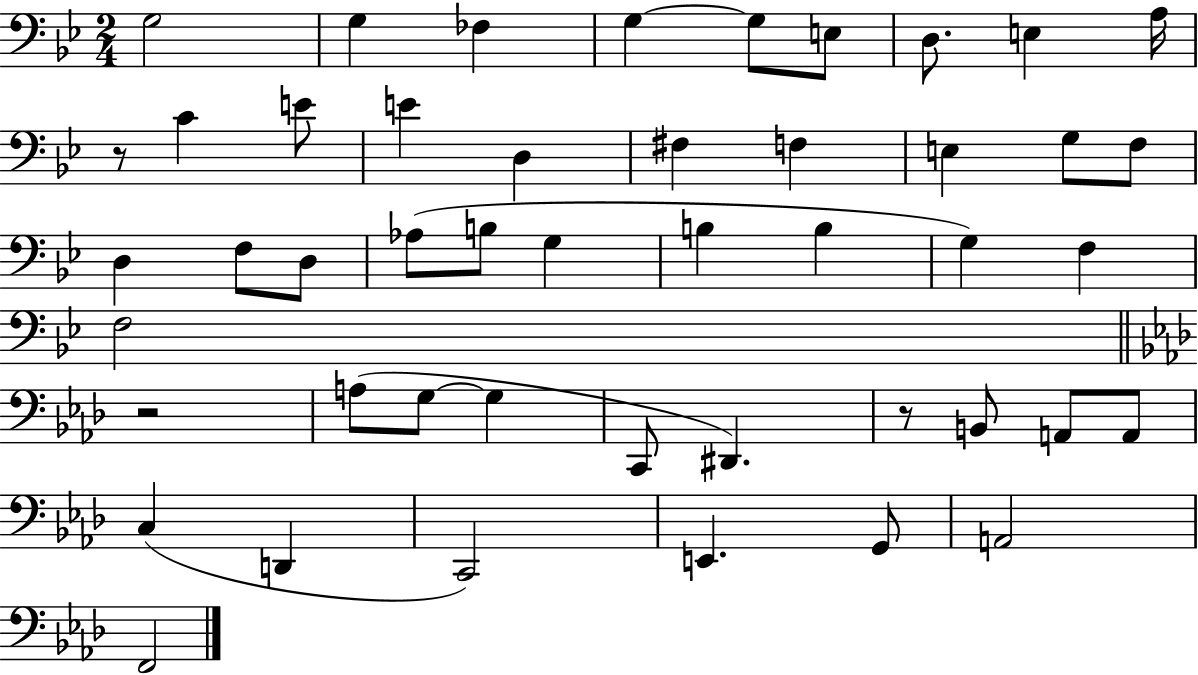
{
  \clef bass
  \numericTimeSignature
  \time 2/4
  \key bes \major
  g2 | g4 fes4 | g4~ g8 e8 | d8. e4 a16 | \break r8 c'4 e'8 | e'4 d4 | fis4 f4 | e4 g8 f8 | \break d4 f8 d8 | aes8( b8 g4 | b4 b4 | g4) f4 | \break f2 | \bar "||" \break \key aes \major r2 | a8( g8~ g4 | c,8 dis,4.) | r8 b,8 a,8 a,8 | \break c4( d,4 | c,2) | e,4. g,8 | a,2 | \break f,2 | \bar "|."
}